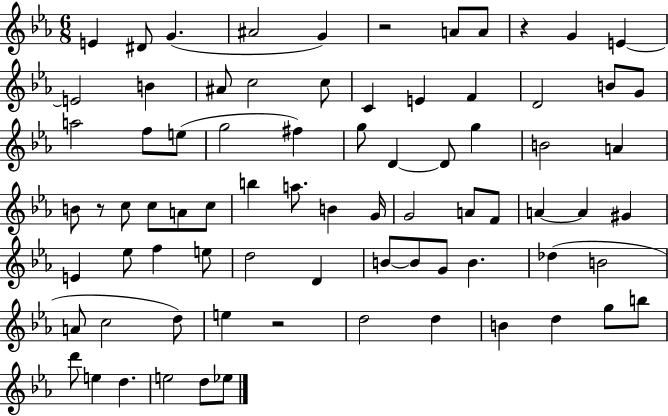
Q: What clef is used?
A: treble